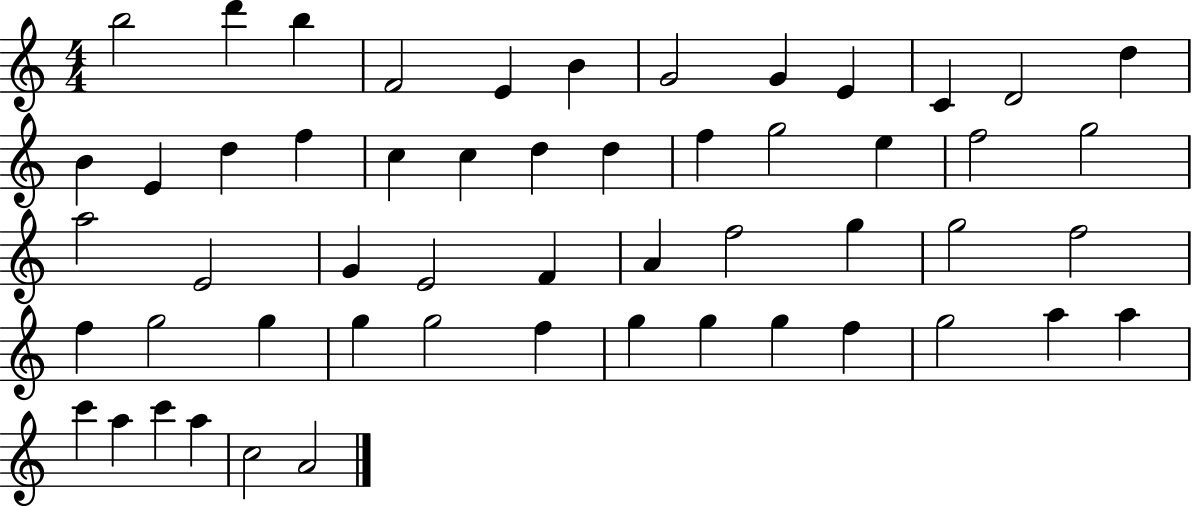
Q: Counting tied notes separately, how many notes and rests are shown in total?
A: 54